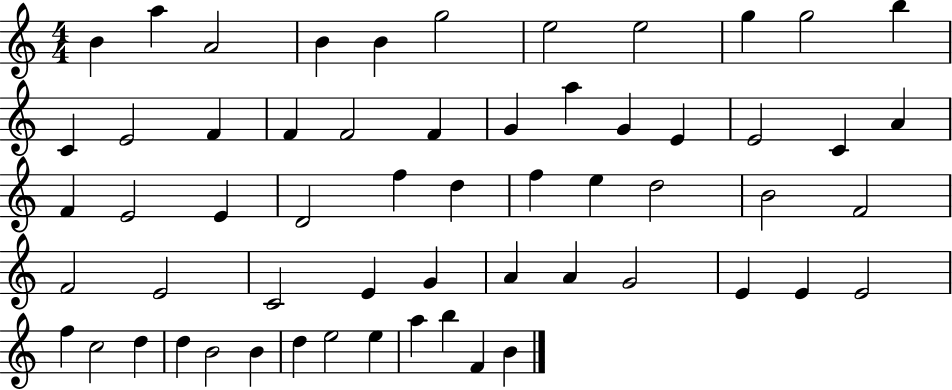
{
  \clef treble
  \numericTimeSignature
  \time 4/4
  \key c \major
  b'4 a''4 a'2 | b'4 b'4 g''2 | e''2 e''2 | g''4 g''2 b''4 | \break c'4 e'2 f'4 | f'4 f'2 f'4 | g'4 a''4 g'4 e'4 | e'2 c'4 a'4 | \break f'4 e'2 e'4 | d'2 f''4 d''4 | f''4 e''4 d''2 | b'2 f'2 | \break f'2 e'2 | c'2 e'4 g'4 | a'4 a'4 g'2 | e'4 e'4 e'2 | \break f''4 c''2 d''4 | d''4 b'2 b'4 | d''4 e''2 e''4 | a''4 b''4 f'4 b'4 | \break \bar "|."
}